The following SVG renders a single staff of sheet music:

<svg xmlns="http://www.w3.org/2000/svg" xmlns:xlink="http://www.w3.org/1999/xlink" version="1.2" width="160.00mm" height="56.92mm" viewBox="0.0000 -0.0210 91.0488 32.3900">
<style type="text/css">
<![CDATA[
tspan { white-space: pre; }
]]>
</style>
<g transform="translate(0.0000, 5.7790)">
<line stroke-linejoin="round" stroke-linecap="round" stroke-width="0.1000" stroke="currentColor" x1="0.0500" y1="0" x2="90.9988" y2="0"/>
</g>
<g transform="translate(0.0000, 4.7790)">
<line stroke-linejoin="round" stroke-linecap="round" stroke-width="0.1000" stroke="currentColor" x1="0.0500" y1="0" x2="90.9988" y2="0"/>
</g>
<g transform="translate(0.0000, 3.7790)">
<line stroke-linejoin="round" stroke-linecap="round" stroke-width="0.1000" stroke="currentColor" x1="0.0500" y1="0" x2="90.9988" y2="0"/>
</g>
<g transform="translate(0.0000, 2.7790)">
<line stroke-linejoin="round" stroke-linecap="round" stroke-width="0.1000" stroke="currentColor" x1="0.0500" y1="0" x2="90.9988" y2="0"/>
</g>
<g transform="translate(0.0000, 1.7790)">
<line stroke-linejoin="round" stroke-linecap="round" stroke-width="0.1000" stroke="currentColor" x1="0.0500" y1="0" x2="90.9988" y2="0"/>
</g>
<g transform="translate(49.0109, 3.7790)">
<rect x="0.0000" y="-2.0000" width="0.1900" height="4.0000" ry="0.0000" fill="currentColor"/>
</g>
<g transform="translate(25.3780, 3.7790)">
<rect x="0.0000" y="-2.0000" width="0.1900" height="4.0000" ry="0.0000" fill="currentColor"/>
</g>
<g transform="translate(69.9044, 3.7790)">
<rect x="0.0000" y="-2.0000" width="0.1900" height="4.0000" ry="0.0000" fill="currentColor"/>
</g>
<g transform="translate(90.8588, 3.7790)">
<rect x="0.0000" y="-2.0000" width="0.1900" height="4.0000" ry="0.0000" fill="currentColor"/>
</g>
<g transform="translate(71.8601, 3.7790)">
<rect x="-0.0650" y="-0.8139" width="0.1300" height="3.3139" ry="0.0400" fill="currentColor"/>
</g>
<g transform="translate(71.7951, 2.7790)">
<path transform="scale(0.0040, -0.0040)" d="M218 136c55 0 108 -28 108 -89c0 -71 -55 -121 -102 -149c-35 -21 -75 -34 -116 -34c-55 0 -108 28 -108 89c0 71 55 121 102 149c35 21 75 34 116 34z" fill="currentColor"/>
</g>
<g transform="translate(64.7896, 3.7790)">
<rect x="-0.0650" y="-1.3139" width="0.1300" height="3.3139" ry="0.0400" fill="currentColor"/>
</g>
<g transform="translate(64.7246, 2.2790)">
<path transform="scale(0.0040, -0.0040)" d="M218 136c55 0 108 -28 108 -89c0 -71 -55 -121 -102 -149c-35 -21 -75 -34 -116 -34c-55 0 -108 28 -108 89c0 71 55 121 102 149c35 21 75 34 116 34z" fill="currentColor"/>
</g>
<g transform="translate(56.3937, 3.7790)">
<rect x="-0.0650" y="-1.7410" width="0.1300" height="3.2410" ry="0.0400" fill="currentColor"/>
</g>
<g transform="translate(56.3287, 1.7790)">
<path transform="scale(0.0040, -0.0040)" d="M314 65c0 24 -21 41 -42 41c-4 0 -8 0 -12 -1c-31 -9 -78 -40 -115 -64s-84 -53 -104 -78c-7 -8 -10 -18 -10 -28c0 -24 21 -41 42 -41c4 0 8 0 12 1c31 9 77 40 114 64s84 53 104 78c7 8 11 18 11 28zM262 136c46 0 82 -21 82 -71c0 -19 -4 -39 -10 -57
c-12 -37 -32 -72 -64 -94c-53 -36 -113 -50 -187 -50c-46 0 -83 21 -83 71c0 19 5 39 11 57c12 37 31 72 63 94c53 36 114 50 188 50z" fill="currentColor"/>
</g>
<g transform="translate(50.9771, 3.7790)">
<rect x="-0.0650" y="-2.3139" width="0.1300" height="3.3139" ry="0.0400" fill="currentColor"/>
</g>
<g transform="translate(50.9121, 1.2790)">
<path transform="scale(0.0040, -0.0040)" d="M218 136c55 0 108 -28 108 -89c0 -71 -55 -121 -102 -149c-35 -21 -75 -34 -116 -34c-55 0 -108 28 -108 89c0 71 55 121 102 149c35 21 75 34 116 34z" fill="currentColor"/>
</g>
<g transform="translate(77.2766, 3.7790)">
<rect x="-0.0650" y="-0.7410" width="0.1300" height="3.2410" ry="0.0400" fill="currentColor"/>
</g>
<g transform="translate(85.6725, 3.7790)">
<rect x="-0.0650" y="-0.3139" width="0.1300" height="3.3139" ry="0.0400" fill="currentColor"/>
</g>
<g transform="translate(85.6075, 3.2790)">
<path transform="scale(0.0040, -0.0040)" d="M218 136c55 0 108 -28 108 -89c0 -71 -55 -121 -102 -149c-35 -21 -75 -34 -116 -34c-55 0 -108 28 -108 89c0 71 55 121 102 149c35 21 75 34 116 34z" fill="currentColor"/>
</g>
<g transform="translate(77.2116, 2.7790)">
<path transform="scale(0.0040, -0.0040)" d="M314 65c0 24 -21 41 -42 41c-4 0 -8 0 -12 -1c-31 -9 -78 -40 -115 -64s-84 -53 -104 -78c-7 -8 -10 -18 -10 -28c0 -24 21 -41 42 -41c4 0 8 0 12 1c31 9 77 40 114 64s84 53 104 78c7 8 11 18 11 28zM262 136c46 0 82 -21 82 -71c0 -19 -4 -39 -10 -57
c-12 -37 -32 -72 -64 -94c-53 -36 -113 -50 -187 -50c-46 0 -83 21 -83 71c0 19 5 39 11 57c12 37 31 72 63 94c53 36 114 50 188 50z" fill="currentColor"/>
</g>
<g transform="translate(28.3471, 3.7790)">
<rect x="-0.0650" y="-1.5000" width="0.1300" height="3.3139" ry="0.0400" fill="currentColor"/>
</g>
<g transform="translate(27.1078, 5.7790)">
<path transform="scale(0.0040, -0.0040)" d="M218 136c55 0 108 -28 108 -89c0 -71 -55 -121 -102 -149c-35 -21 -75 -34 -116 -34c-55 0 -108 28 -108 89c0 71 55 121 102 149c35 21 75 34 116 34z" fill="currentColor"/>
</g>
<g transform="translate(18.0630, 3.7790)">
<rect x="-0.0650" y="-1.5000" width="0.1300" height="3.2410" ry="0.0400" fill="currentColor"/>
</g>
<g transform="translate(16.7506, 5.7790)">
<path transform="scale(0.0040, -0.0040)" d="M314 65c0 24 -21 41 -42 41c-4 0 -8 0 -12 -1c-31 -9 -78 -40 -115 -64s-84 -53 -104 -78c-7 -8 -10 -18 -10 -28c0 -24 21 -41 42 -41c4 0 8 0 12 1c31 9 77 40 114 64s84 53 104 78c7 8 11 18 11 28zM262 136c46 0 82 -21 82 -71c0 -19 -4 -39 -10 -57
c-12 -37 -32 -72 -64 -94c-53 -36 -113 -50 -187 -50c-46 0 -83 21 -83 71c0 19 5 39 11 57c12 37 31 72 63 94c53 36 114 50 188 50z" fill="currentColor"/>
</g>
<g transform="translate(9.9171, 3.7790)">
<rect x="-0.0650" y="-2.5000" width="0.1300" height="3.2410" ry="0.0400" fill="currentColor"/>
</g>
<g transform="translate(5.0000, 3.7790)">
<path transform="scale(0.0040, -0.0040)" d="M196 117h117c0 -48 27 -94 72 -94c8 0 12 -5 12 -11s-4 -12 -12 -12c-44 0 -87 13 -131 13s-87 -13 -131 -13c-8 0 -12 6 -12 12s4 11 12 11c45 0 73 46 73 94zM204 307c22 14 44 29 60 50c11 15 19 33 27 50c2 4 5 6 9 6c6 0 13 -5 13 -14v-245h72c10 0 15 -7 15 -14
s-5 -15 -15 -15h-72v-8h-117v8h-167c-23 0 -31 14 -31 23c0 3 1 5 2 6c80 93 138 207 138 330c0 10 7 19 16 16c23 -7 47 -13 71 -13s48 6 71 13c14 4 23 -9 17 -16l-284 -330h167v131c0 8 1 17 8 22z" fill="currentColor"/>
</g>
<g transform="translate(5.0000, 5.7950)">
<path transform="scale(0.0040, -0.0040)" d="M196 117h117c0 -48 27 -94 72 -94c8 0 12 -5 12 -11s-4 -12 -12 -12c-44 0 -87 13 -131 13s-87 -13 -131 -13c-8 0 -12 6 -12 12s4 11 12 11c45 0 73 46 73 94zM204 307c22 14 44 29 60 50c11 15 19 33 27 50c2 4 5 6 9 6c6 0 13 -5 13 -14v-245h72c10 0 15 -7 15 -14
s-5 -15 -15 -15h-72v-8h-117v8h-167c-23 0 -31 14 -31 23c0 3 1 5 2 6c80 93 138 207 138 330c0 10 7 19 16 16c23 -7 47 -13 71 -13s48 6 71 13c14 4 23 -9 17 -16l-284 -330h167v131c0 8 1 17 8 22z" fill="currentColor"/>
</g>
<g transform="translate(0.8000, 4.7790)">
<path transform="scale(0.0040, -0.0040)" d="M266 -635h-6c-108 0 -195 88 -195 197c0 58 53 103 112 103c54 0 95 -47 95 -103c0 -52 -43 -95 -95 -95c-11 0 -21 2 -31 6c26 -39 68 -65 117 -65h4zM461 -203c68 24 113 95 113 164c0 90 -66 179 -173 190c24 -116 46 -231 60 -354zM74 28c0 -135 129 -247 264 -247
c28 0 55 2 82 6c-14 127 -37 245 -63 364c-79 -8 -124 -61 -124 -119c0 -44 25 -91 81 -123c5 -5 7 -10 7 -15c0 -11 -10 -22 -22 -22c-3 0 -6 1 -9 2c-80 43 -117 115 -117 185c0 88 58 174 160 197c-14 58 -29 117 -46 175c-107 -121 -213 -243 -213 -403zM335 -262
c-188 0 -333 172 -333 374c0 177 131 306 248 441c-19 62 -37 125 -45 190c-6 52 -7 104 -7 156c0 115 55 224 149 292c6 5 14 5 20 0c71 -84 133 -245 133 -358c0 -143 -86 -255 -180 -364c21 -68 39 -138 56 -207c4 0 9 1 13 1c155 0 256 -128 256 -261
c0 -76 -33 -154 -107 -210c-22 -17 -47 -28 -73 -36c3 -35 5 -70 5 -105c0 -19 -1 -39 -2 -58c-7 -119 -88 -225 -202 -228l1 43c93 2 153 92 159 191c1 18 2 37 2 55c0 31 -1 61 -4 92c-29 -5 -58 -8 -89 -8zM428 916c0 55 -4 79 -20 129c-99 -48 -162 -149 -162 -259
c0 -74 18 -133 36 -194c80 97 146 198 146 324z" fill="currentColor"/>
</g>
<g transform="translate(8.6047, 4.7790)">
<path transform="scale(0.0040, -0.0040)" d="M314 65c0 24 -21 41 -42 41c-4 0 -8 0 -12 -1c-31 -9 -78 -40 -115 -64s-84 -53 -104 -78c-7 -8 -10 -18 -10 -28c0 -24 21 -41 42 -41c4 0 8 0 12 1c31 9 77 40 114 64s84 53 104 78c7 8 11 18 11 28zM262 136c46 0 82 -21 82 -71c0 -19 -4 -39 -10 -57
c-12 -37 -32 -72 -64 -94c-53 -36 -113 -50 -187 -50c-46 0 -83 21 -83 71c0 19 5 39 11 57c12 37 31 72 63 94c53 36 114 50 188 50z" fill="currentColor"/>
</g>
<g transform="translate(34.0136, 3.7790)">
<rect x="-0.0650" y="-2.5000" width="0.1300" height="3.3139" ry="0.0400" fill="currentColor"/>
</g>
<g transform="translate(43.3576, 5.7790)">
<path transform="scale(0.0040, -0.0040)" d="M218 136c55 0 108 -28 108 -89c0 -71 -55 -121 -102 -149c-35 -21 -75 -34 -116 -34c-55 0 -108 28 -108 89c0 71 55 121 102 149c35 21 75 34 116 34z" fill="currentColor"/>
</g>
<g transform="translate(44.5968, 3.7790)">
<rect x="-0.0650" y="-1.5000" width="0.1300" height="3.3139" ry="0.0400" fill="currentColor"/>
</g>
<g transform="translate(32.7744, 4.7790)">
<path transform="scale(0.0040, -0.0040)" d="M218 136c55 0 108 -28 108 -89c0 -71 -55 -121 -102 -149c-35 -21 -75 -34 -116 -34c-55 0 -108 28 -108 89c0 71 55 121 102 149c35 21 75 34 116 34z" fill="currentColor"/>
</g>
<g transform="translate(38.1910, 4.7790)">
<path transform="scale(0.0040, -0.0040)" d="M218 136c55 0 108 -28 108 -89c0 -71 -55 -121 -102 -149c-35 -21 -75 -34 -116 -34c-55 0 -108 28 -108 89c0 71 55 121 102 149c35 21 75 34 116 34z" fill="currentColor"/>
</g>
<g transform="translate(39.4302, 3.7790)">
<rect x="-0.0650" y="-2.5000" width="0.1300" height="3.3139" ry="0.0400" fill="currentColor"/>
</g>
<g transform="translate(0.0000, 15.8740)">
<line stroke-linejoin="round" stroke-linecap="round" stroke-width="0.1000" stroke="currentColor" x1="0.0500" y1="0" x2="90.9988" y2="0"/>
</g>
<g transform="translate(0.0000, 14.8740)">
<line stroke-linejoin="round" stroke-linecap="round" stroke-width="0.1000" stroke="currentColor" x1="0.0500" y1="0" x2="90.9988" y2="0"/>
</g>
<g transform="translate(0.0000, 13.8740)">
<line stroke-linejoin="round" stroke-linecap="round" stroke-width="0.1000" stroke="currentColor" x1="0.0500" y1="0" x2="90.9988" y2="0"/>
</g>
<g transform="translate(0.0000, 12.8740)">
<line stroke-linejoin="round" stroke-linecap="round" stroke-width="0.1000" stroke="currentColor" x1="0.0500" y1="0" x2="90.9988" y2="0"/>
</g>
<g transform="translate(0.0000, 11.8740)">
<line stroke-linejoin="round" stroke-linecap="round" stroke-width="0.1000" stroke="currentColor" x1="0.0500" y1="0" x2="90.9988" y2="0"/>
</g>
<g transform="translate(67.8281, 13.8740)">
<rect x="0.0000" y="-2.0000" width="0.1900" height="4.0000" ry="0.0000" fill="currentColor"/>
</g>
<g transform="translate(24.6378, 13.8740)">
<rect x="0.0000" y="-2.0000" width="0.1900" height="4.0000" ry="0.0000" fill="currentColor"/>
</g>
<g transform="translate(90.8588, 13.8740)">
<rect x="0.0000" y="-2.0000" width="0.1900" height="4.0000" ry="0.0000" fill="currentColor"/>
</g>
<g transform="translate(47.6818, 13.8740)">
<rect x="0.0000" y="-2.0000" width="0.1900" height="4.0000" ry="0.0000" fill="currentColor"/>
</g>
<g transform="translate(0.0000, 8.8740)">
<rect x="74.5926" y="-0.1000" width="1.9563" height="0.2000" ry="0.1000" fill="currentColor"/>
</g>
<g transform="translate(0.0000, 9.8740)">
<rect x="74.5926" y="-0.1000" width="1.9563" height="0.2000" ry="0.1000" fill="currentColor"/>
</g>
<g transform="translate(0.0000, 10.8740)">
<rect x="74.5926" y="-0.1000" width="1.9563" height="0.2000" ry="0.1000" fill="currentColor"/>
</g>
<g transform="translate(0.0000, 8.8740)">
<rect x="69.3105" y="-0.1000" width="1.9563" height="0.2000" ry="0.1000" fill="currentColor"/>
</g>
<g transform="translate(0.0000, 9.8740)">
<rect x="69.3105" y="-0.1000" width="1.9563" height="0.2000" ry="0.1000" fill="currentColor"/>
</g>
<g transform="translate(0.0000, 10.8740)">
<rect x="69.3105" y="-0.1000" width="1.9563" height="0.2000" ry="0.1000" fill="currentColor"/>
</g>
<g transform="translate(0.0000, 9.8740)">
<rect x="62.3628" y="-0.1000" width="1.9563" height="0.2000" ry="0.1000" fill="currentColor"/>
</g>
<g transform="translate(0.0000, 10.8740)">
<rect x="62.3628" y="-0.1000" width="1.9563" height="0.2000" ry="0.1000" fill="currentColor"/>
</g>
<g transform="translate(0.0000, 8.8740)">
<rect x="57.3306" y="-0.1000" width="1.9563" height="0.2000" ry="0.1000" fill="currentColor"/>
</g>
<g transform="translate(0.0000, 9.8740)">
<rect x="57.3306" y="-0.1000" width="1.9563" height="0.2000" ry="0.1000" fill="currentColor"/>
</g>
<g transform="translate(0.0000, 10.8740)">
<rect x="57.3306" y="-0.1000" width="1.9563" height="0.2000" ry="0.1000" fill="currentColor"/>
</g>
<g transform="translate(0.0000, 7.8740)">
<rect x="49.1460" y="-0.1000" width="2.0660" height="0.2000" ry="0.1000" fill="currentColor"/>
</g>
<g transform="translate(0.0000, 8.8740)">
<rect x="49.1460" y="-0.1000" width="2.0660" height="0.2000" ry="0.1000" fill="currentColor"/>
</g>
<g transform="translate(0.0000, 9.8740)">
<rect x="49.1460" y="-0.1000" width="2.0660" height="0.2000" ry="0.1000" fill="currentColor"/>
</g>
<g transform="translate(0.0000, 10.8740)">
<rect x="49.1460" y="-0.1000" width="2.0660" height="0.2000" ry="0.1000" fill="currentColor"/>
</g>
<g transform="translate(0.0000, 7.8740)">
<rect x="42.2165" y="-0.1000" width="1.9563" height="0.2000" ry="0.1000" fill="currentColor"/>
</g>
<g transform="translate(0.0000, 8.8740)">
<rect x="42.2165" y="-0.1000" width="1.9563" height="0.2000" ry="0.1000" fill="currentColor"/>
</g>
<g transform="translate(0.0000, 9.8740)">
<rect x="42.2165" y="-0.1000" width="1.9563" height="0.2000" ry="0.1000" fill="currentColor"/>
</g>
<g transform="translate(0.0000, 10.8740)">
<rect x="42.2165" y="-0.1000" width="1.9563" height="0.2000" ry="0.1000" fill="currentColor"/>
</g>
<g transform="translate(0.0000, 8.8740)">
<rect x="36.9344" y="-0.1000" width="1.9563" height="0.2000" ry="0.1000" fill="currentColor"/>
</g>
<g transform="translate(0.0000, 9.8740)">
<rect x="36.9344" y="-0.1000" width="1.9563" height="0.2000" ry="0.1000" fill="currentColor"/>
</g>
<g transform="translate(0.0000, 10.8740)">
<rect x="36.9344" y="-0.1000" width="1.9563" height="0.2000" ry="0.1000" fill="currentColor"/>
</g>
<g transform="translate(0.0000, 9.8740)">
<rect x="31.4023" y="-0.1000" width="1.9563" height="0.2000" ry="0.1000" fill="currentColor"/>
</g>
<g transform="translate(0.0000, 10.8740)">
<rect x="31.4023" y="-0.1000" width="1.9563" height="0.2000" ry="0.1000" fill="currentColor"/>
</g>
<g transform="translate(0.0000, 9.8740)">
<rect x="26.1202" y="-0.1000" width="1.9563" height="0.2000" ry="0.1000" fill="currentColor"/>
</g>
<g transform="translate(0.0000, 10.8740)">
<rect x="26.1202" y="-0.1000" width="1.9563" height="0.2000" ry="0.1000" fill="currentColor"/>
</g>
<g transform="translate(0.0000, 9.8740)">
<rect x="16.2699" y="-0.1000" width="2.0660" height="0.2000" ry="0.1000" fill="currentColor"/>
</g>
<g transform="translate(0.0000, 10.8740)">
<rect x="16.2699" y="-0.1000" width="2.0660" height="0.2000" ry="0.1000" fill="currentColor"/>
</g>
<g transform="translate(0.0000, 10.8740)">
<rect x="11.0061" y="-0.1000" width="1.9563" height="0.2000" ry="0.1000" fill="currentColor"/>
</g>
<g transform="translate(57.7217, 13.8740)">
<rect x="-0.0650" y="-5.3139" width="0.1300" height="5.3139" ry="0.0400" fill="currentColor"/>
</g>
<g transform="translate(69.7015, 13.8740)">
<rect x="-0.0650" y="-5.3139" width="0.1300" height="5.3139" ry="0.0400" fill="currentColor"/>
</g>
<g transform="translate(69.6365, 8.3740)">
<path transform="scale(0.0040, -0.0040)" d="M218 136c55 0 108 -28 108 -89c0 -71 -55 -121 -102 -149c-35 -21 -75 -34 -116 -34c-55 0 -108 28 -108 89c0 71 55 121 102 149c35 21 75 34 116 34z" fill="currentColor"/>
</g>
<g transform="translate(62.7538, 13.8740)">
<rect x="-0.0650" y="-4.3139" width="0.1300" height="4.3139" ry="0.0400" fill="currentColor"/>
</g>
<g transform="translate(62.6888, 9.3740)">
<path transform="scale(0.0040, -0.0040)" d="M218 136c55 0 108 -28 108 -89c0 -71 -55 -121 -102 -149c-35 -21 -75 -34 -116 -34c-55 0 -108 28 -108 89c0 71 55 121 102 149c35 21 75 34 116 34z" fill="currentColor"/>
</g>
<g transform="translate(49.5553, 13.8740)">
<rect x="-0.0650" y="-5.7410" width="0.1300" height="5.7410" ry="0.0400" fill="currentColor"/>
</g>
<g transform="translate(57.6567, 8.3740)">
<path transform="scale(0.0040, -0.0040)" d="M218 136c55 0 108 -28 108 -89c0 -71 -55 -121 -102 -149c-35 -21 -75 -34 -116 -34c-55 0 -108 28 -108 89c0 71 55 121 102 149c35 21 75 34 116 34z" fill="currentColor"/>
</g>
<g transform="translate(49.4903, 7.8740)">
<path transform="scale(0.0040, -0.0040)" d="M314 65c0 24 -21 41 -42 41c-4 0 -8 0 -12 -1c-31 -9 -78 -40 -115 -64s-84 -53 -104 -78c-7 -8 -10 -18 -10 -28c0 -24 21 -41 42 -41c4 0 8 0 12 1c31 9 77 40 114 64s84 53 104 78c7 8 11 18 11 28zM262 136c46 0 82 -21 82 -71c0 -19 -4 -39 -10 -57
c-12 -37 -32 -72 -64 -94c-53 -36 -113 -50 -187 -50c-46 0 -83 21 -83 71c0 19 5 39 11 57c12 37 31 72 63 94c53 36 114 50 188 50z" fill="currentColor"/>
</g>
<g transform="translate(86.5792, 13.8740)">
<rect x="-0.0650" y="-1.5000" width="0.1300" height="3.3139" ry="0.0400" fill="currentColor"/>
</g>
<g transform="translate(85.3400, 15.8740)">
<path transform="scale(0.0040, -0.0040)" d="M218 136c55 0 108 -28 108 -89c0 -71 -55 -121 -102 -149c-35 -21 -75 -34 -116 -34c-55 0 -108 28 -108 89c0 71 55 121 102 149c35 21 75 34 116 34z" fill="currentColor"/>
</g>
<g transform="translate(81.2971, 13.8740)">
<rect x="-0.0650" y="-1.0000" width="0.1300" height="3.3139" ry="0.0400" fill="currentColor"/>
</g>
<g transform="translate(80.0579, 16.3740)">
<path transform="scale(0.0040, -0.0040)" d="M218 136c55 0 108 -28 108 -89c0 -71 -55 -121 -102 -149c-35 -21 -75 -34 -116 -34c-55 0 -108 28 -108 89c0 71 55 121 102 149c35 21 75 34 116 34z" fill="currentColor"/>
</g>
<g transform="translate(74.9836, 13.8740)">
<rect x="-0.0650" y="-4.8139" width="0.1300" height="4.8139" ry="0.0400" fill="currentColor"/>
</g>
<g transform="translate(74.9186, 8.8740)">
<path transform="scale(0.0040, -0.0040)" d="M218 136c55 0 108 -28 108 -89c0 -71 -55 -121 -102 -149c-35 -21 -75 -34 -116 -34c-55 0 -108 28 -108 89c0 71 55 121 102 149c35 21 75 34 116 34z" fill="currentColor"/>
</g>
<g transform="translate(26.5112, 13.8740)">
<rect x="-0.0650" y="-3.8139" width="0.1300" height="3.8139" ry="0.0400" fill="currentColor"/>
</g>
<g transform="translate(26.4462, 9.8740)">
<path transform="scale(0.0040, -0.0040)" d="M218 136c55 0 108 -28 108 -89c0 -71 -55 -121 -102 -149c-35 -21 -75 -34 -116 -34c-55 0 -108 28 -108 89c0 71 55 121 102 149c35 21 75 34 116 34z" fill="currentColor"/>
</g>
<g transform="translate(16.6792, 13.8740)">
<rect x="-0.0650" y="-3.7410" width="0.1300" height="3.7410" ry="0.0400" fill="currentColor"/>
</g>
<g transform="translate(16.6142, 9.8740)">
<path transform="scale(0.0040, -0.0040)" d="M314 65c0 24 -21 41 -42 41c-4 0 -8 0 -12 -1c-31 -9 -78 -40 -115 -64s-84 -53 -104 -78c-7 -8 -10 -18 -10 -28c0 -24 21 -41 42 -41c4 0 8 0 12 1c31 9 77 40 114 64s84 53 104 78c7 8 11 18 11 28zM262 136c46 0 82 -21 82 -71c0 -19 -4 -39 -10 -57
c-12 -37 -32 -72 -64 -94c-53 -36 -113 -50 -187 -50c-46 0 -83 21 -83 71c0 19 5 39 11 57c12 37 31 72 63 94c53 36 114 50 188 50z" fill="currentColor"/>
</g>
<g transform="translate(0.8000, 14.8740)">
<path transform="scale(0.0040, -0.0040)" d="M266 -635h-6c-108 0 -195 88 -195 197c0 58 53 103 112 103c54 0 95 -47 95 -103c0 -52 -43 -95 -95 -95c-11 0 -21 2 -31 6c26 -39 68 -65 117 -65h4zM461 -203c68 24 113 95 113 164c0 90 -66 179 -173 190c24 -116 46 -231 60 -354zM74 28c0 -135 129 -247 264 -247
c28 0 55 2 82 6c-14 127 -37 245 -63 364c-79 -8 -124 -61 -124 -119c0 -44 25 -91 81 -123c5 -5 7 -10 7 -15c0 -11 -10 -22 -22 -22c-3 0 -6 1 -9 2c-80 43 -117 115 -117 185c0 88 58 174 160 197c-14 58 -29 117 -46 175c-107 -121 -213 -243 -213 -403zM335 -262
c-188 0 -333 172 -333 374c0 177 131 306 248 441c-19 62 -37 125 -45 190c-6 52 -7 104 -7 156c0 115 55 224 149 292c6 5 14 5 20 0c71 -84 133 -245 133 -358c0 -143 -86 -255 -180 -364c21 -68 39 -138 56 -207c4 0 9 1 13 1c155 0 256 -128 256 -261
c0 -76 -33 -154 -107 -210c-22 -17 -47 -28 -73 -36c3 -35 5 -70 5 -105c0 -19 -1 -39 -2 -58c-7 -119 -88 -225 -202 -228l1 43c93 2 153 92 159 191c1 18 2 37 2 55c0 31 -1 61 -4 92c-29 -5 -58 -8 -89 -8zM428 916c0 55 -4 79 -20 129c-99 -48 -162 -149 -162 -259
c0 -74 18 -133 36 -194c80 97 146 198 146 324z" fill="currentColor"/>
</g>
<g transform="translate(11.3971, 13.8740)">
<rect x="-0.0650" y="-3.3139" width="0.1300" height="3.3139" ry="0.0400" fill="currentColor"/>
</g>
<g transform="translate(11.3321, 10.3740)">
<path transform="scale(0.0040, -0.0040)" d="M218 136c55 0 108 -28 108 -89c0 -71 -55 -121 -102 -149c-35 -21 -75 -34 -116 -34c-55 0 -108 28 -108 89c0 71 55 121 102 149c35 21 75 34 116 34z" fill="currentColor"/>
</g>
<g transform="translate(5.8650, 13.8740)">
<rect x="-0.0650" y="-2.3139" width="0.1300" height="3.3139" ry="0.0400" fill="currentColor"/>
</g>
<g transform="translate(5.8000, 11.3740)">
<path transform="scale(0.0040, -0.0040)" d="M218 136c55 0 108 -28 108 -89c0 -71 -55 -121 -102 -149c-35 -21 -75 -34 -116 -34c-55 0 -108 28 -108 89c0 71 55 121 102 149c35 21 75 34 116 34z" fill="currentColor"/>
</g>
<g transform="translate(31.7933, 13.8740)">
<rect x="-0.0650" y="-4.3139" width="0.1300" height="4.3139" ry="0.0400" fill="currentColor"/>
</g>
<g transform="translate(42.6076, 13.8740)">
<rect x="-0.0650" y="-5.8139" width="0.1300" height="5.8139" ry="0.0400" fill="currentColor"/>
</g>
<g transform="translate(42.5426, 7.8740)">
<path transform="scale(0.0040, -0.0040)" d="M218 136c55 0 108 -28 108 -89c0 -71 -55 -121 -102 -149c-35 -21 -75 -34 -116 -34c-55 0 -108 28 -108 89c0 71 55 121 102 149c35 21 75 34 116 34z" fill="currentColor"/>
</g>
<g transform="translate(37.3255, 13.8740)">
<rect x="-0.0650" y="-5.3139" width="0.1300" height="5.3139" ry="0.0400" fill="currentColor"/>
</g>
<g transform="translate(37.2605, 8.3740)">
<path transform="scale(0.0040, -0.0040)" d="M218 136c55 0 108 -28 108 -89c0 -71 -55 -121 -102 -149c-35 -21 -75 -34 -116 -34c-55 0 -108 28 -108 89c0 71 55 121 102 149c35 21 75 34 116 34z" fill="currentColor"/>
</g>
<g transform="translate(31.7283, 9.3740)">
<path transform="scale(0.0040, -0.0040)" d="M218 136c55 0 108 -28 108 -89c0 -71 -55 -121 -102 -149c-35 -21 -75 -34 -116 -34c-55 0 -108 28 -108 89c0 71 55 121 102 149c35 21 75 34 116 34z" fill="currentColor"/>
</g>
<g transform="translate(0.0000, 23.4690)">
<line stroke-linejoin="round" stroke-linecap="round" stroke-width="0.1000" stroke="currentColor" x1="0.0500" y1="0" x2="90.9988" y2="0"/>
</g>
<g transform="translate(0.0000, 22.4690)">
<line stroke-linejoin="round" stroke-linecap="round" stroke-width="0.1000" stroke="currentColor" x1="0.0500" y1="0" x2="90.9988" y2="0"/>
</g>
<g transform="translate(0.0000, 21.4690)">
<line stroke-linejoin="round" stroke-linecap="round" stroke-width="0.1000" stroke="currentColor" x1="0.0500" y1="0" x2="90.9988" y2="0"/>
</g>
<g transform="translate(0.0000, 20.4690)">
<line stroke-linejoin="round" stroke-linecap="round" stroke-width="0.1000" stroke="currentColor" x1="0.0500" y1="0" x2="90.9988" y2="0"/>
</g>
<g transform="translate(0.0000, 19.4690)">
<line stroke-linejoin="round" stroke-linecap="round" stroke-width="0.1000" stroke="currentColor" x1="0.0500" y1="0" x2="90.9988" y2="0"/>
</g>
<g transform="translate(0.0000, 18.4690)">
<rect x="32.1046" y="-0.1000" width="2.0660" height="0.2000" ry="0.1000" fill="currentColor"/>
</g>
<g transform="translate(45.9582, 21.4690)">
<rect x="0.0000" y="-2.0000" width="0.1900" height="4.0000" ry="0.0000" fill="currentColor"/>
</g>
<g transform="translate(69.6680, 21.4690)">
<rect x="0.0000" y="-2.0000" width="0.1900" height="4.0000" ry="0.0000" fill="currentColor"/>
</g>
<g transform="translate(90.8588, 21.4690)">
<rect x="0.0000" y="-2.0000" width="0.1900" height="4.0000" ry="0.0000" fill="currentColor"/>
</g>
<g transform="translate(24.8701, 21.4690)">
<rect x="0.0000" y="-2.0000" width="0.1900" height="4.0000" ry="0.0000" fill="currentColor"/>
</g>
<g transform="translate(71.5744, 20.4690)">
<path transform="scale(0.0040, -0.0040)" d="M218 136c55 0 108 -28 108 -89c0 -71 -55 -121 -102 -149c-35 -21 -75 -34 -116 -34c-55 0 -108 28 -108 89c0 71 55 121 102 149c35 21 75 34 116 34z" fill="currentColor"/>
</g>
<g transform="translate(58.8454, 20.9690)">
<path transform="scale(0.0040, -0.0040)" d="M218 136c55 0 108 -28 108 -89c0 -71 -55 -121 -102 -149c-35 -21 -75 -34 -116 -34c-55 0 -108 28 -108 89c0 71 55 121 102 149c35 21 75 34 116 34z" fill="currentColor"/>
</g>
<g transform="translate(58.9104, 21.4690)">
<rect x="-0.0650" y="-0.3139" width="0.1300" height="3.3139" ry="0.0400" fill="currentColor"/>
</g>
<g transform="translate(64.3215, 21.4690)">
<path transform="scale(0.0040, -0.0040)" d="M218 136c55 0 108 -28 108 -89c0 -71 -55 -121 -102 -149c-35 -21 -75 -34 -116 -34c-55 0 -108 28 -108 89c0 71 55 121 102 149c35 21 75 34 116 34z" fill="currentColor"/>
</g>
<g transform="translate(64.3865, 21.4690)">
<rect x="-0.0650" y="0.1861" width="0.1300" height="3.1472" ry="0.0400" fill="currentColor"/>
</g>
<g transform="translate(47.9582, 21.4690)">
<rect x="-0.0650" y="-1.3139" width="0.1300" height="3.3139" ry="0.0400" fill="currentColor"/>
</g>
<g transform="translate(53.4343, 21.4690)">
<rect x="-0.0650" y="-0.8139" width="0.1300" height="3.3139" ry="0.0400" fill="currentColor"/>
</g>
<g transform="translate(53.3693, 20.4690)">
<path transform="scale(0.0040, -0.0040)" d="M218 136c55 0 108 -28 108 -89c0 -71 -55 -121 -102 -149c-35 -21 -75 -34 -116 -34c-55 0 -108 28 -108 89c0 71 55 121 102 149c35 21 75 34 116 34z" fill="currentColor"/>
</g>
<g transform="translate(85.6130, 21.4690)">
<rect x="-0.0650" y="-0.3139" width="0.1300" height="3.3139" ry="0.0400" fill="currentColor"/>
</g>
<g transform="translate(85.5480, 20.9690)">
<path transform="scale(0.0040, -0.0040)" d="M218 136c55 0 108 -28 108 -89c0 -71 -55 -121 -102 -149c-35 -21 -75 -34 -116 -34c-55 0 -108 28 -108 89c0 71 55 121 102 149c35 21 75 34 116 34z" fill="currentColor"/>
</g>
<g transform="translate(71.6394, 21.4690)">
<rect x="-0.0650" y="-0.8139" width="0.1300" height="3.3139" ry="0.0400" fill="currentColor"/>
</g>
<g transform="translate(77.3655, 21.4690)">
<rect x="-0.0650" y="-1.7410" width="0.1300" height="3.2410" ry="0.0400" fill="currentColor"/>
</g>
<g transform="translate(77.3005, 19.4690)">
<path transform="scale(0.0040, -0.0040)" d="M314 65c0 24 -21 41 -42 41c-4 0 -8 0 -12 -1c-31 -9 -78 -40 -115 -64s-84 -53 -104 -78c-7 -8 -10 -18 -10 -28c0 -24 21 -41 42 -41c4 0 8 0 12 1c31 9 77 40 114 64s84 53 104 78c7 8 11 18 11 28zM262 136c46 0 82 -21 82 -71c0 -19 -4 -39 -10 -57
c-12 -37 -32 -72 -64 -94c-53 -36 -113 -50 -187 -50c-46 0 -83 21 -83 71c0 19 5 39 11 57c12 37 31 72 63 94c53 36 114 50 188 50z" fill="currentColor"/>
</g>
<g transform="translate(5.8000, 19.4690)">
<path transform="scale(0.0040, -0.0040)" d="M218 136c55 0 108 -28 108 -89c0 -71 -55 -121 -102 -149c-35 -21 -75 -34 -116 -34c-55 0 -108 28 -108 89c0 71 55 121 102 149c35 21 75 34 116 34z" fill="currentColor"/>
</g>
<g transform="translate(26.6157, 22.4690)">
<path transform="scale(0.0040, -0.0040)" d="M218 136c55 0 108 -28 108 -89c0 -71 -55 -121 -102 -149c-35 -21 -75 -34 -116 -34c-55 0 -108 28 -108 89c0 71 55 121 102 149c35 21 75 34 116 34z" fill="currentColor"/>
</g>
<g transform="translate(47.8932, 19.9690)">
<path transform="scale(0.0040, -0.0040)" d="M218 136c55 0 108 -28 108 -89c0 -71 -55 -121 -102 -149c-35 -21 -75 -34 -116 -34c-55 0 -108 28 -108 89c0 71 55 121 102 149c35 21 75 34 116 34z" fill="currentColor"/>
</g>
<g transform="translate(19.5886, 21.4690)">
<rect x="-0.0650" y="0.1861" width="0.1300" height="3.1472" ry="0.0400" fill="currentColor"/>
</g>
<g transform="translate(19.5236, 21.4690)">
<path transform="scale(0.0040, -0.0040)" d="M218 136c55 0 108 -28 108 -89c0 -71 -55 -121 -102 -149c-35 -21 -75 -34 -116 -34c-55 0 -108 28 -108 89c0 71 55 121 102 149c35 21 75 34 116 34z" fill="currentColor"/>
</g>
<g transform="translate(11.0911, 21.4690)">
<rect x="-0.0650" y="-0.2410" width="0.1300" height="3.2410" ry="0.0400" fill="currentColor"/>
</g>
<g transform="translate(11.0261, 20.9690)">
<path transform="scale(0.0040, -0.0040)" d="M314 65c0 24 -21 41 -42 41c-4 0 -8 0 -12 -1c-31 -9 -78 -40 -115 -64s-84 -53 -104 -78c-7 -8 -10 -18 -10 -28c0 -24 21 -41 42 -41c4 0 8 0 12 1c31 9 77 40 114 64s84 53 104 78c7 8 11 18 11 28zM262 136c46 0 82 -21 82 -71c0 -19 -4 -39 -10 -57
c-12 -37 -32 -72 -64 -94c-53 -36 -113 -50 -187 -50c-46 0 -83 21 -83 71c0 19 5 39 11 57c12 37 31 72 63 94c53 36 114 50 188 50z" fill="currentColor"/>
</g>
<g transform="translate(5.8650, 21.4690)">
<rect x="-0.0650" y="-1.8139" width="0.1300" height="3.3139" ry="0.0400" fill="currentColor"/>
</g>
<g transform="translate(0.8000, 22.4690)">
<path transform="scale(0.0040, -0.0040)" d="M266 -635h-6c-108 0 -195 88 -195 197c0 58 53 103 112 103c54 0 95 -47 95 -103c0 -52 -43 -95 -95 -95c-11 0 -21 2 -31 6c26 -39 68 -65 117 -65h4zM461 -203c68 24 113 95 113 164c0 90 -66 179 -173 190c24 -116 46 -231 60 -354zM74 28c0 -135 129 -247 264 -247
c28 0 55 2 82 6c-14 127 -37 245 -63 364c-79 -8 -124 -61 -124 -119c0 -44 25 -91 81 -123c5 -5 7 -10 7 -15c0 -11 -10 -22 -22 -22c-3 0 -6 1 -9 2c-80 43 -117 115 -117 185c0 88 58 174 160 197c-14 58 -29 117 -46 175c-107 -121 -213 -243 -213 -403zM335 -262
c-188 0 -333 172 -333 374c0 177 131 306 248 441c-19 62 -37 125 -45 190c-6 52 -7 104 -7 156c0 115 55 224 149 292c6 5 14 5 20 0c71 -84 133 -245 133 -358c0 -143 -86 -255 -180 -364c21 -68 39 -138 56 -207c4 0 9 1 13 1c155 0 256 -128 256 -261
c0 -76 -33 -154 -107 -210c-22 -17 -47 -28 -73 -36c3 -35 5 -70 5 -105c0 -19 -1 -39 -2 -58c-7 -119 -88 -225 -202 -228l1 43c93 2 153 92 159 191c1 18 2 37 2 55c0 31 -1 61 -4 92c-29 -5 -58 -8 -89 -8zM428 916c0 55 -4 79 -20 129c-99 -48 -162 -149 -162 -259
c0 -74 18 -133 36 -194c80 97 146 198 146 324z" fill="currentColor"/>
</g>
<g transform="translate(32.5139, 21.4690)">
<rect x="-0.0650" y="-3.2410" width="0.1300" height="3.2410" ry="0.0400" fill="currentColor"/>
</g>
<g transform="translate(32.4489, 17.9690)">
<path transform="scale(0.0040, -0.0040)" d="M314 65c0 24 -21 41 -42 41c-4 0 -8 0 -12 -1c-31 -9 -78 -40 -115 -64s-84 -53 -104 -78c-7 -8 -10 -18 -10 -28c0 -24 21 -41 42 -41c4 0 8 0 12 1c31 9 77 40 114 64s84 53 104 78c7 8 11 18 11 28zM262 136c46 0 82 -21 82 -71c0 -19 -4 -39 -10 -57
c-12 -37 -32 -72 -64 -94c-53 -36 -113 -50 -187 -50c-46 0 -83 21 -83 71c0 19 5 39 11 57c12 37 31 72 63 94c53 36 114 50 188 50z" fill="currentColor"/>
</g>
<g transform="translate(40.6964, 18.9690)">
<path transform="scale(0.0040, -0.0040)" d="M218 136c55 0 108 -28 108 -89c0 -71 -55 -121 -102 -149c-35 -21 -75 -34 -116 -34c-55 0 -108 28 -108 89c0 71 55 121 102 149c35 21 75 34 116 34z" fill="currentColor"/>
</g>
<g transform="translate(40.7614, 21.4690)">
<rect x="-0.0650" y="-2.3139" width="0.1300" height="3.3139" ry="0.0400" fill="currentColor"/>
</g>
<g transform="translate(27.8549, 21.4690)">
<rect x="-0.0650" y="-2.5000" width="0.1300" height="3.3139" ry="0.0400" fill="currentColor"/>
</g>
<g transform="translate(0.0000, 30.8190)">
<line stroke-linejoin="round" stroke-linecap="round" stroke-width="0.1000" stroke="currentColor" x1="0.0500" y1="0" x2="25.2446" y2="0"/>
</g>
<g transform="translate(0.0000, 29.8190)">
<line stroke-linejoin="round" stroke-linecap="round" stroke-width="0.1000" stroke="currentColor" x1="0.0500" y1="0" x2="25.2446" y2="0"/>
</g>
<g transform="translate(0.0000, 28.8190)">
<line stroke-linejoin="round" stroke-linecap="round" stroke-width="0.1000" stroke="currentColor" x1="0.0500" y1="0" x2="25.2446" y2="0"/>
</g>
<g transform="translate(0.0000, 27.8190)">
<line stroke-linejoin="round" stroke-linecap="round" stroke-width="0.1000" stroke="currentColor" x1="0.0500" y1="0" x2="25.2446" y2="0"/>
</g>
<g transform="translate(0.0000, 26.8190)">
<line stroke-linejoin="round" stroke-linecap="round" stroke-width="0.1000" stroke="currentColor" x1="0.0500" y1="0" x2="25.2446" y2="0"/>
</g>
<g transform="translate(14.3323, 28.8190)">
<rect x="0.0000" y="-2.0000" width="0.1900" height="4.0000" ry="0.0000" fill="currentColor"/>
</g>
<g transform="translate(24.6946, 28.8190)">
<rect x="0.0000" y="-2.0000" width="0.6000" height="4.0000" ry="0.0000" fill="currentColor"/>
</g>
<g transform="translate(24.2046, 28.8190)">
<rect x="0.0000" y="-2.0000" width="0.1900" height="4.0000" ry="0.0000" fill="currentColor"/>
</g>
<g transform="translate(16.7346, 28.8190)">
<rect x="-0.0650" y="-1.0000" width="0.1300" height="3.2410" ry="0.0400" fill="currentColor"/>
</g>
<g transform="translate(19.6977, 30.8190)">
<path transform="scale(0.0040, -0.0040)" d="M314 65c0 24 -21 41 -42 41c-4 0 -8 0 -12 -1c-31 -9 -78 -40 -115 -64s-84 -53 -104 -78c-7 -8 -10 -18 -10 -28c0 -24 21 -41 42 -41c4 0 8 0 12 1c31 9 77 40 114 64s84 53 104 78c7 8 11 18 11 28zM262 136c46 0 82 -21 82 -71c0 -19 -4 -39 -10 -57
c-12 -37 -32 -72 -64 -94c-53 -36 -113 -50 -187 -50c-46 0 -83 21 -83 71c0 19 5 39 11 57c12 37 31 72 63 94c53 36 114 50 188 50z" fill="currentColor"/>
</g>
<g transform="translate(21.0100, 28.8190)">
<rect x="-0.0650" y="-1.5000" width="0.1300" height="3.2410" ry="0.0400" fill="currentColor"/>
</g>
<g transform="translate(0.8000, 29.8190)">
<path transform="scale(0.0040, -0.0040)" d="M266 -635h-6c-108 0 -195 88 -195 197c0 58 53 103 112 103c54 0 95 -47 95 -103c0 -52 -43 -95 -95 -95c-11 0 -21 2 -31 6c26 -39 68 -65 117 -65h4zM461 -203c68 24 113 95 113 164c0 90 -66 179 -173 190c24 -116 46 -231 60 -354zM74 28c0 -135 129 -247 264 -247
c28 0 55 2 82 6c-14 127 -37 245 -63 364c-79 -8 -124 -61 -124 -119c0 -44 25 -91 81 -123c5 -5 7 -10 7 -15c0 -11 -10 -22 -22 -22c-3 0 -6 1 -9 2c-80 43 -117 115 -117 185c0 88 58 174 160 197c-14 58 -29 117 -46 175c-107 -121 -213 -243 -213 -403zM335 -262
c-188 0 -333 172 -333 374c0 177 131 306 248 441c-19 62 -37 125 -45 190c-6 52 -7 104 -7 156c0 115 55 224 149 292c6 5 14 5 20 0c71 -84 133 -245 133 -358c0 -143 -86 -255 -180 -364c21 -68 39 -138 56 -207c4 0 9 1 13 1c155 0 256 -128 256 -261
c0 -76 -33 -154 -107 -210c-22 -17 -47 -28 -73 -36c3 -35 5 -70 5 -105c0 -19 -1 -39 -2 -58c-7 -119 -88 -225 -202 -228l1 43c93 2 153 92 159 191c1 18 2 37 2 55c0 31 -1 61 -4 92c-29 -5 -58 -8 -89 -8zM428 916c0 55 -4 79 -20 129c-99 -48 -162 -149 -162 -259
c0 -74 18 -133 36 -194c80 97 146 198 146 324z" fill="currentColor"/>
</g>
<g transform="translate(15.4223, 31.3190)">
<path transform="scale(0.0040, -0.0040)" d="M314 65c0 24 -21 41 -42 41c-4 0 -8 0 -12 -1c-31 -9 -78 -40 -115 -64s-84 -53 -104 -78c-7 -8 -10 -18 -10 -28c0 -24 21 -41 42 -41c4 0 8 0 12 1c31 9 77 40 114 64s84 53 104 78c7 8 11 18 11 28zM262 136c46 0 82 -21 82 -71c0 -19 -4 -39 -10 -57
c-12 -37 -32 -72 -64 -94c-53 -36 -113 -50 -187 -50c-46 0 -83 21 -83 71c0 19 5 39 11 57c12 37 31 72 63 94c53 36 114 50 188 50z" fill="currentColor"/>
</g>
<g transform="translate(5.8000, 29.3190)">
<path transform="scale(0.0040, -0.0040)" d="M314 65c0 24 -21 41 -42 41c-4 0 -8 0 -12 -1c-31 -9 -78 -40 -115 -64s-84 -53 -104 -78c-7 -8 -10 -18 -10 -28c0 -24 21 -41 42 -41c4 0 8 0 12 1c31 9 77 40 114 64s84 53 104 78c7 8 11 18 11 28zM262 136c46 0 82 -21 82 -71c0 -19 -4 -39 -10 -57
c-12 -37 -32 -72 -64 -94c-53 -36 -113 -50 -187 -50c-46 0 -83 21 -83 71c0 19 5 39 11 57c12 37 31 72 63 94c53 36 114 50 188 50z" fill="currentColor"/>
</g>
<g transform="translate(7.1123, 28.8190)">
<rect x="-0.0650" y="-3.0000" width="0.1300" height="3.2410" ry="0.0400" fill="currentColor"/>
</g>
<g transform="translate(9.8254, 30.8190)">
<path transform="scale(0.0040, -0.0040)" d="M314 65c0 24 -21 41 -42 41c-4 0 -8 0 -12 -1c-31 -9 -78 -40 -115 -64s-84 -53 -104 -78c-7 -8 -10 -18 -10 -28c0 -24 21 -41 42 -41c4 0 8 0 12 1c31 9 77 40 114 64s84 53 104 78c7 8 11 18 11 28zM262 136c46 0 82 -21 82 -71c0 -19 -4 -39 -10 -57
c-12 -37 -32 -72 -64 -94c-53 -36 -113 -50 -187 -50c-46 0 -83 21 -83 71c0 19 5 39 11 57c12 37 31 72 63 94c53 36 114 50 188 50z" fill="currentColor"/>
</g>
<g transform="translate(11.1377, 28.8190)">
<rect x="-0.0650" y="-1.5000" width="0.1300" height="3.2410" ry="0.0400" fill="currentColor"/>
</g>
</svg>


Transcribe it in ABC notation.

X:1
T:
M:4/4
L:1/8
K:C
G4 E4 | E2 G2 G2 E2 | g2 f4 e2 | d2 d4 c2 |
g2 b2 c'4 | c'2 d'2 f'2 g'2 | g'4 f'2 d'2 | f'2 e'2 D2 E2 |
f2 c4 B2 | G2 b4 g2 | e2 d2 c2 B2 | d2 f4 c2 |
A4 E4 | D4 E4 |]